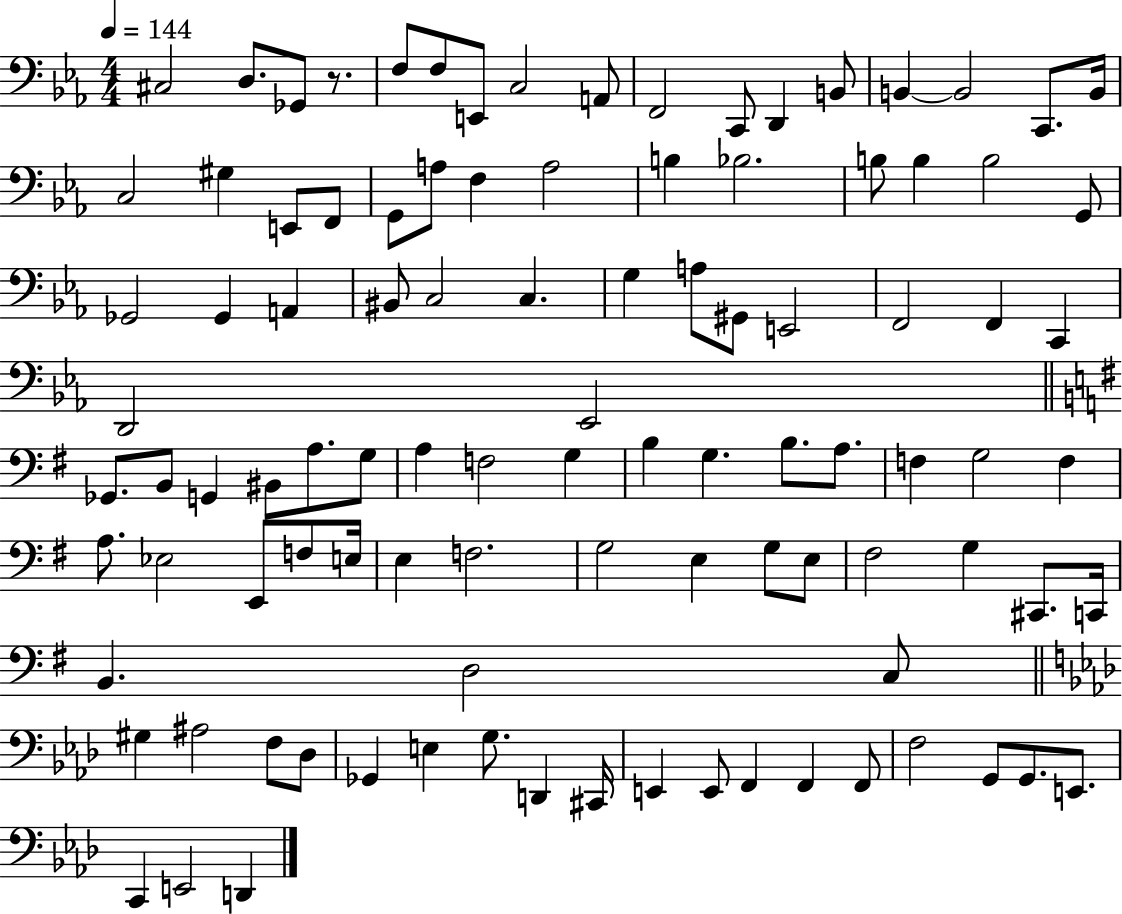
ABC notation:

X:1
T:
M:4/4
L:1/8
Q:1/4=144
K:Eb clef=bass
^C,4 D,3/2 _G,, z3/2 | F, F, =E,, C,4 =A,, | F,,4 C,, D,,2 =B,, | =B,,2- =B,,4 C,,3/2 =B,,/2 |
C,4 ^G,2 =E,, F,, | G,, =A, F,2 =A,4 | =B,2 _B,6 | =B, =B,2 =B,4 G,, |
_G,,4 _G,,2 =A,,2 | ^B,, C,4 C,3 | G,2 =A, ^G,, =E,,4 | F,,4 F,,2 C,,2 |
D,,4 E,,4 ||
K:G clef=bass
_G,,3/2 B,, =G,,2 ^B,, A,3/2 =G, | A,2 =F,4 G,2 | B,2 G,3 B,3/2 A,3/2 | =F,2 G,4 =F,2 |
A,3/2 _E,4 =E,, =F, =E,/2 | E,2 =F,6 | G,4 E,2 G, E, | F,4 G,2 ^C,,3/2 =C,,/2 |
B,,3 D,4 C, ||
K:Ab clef=bass
^G,2 ^A,4 F, D, | _G,,2 =E,2 =G,3/2 =D,,2 ^C,,/2 | =E,,2 =E,, F,,2 F,,2 F,, | F,4 G,, G,,3/2 =E,,3/2 |
C,,2 =E,,4 =D,,2 |]